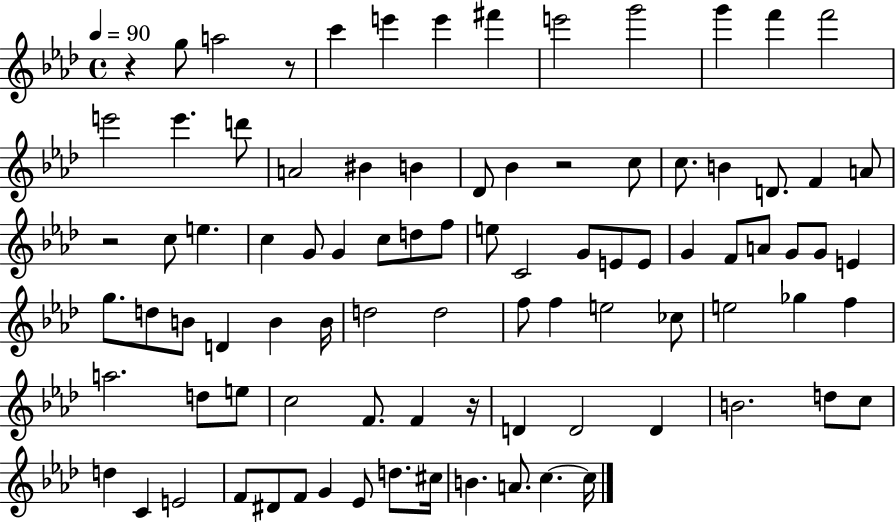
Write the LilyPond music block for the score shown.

{
  \clef treble
  \time 4/4
  \defaultTimeSignature
  \key aes \major
  \tempo 4 = 90
  r4 g''8 a''2 r8 | c'''4 e'''4 e'''4 fis'''4 | e'''2 g'''2 | g'''4 f'''4 f'''2 | \break e'''2 e'''4. d'''8 | a'2 bis'4 b'4 | des'8 bes'4 r2 c''8 | c''8. b'4 d'8. f'4 a'8 | \break r2 c''8 e''4. | c''4 g'8 g'4 c''8 d''8 f''8 | e''8 c'2 g'8 e'8 e'8 | g'4 f'8 a'8 g'8 g'8 e'4 | \break g''8. d''8 b'8 d'4 b'4 b'16 | d''2 d''2 | f''8 f''4 e''2 ces''8 | e''2 ges''4 f''4 | \break a''2. d''8 e''8 | c''2 f'8. f'4 r16 | d'4 d'2 d'4 | b'2. d''8 c''8 | \break d''4 c'4 e'2 | f'8 dis'8 f'8 g'4 ees'8 d''8. cis''16 | b'4. a'8. c''4.~ c''16 | \bar "|."
}